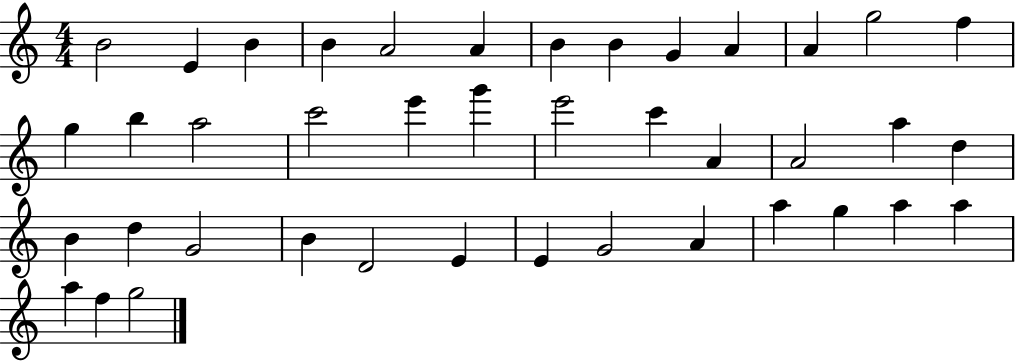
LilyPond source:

{
  \clef treble
  \numericTimeSignature
  \time 4/4
  \key c \major
  b'2 e'4 b'4 | b'4 a'2 a'4 | b'4 b'4 g'4 a'4 | a'4 g''2 f''4 | \break g''4 b''4 a''2 | c'''2 e'''4 g'''4 | e'''2 c'''4 a'4 | a'2 a''4 d''4 | \break b'4 d''4 g'2 | b'4 d'2 e'4 | e'4 g'2 a'4 | a''4 g''4 a''4 a''4 | \break a''4 f''4 g''2 | \bar "|."
}